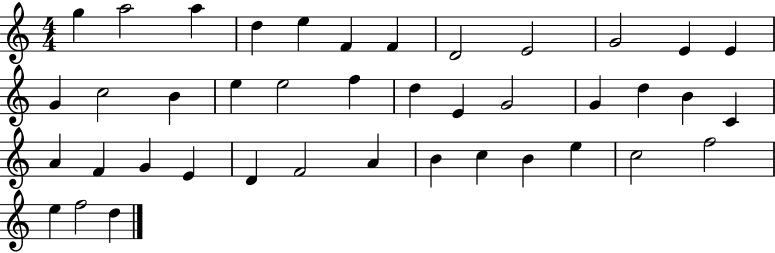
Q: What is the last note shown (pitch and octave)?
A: D5